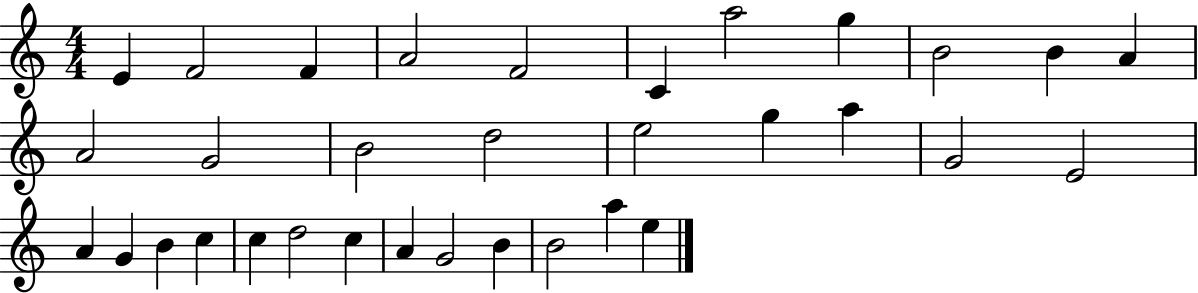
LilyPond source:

{
  \clef treble
  \numericTimeSignature
  \time 4/4
  \key c \major
  e'4 f'2 f'4 | a'2 f'2 | c'4 a''2 g''4 | b'2 b'4 a'4 | \break a'2 g'2 | b'2 d''2 | e''2 g''4 a''4 | g'2 e'2 | \break a'4 g'4 b'4 c''4 | c''4 d''2 c''4 | a'4 g'2 b'4 | b'2 a''4 e''4 | \break \bar "|."
}